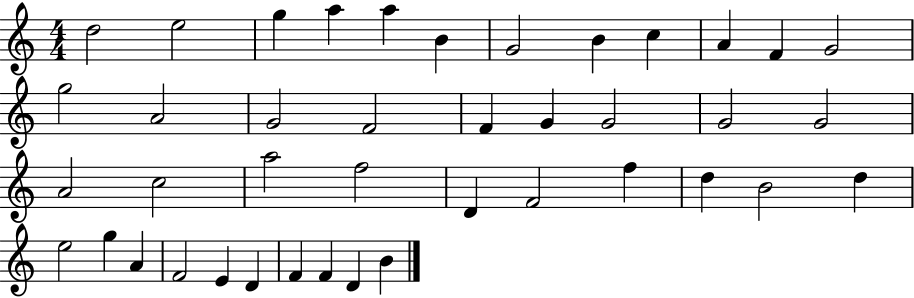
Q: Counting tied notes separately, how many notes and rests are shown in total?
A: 41